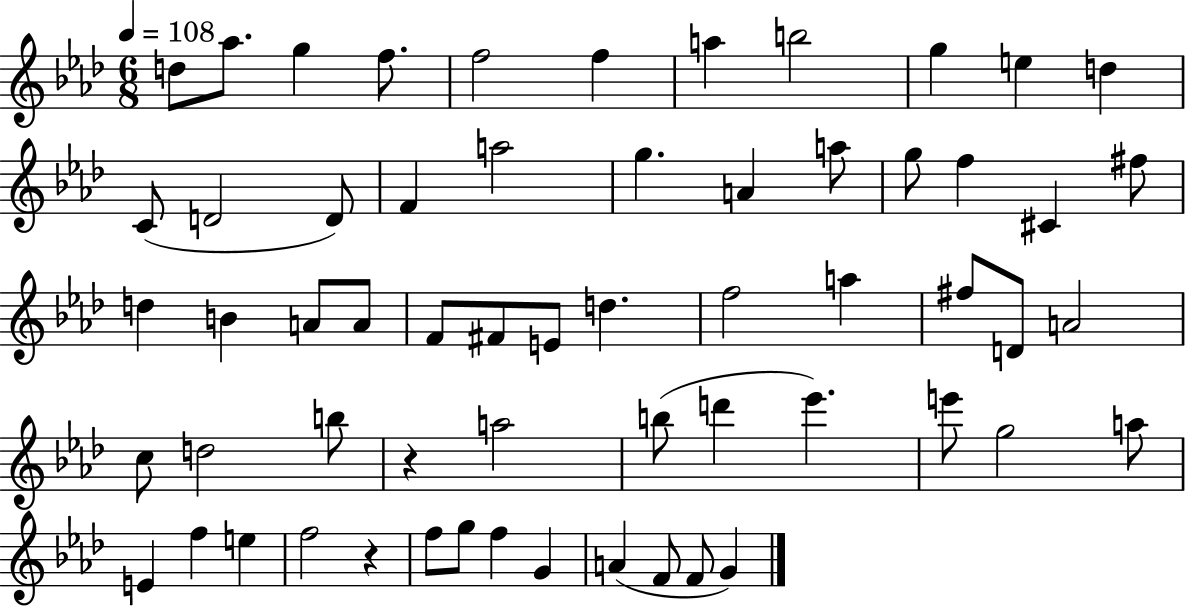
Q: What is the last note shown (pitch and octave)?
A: G4